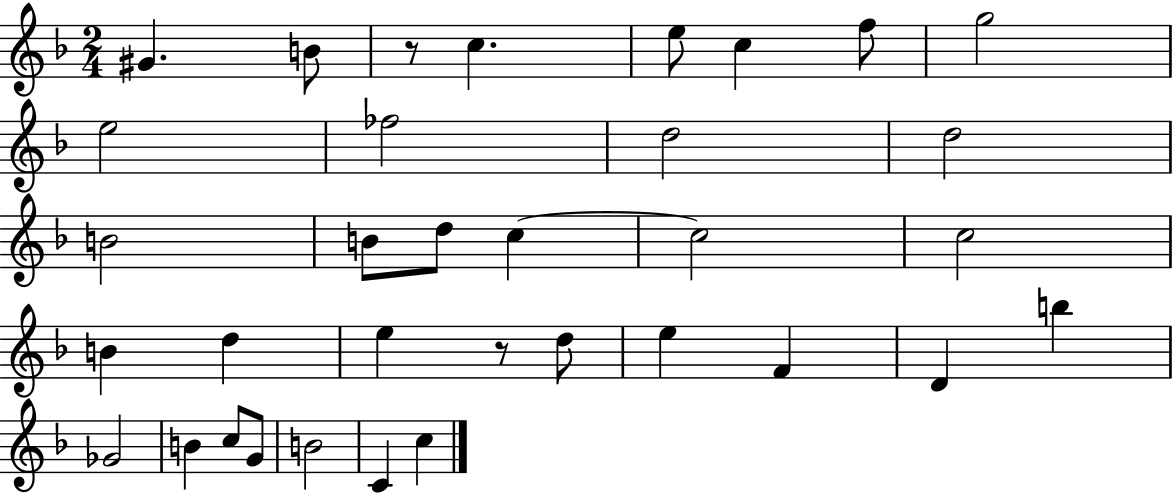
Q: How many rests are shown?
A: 2